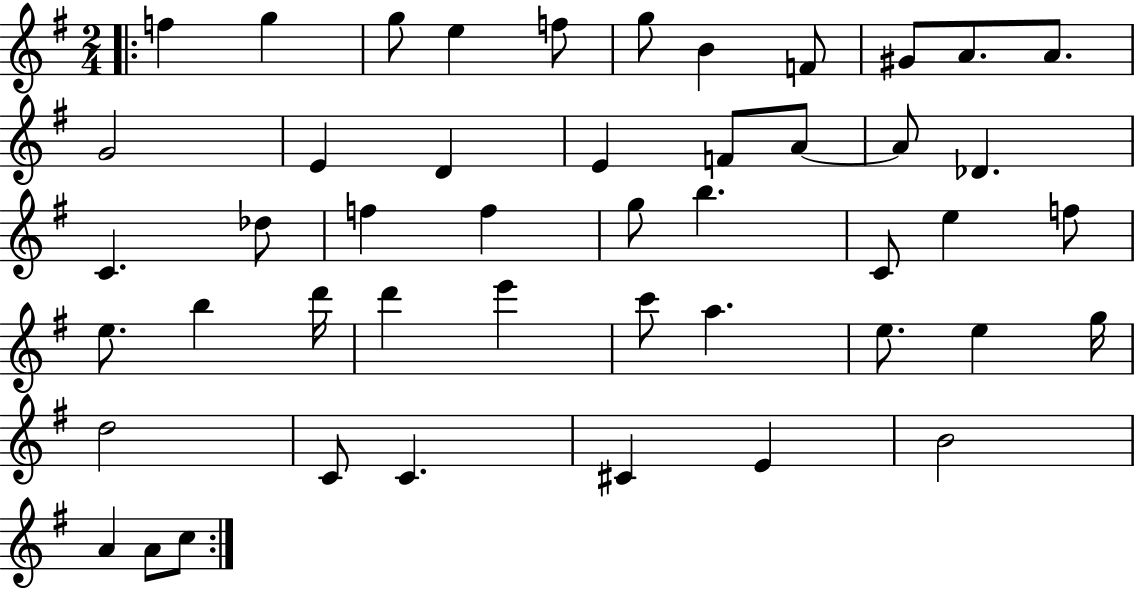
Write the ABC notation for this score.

X:1
T:
M:2/4
L:1/8
K:G
|: =f2 g2 | g e2 =f | g B2 =F | ^G A3/2 A3/2 |
G4 | E2 D2 | E2 =F A- | A _D3 |
C3 _d | =f2 =f2 | g b3 | C e2 =f |
e3/2 b2 d'/2 | d'2 e'2 | c' a3 | e3/2 e2 g/2 |
d4 | C C3 | ^C2 E2 | B4 |
A2 A c :|